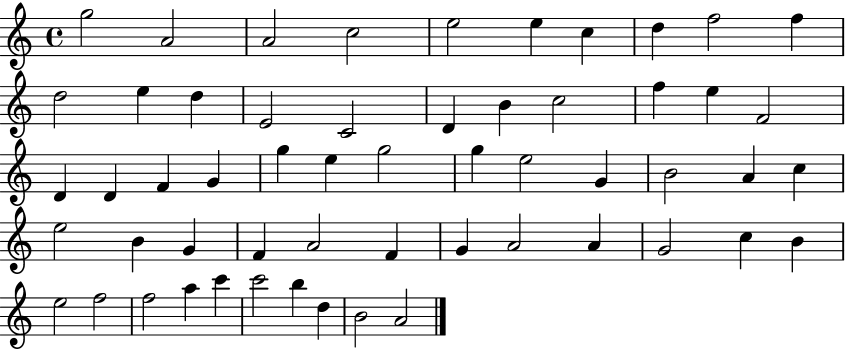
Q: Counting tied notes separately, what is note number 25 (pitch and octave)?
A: G4